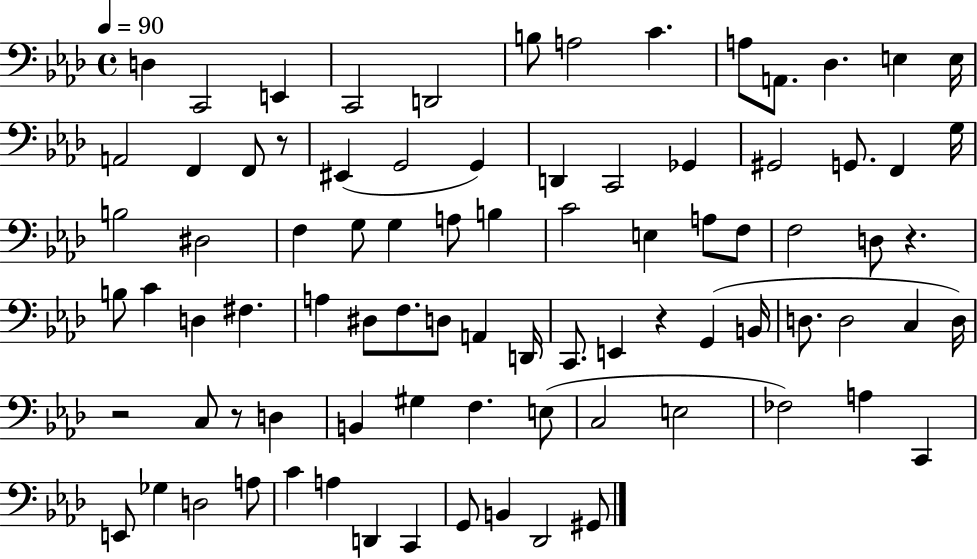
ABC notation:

X:1
T:
M:C
L:1/8
Q:1/4=90
K:Ab clef=bass
=D,2 C,,4 =E,,2 | C,,4 =D,,4 | =B, =A,4 C3 | =A, =A,,3/2 D,3 =E,2 =E,/2 |
=A,,4 F,,2 F,, z | (^E,,2 G,,4 G,,2) | =D,,2 C,,4 _G,,2 | ^G,,4 =G,,3/2 F,,2 =G,/2 |
=B,4 ^D,4 | F,2 G, G,2 =A, =B,2 | C4 =E,2 =A, F, | F,4 =D, z3 |
=B, C2 =D,2 ^F,3 | =A,2 ^D, F,3/2 =D, =A,,2 =D,,/2 | C,,3/2 =E,,2 z2 (G,,2 =B,,/2 | =D,3/2 =D,4 C,2 =D,/2) |
z4 C, z =D,2 | =B,,2 ^G,2 F,3 (=E, | C,4 =E,4 | _F,4) =A,2 C,,2 |
=E,, _G,2 =D,4 =A, | C2 =A,2 =D,,2 C,,2 | G,, =B,,2 D,,4 ^G,, |]